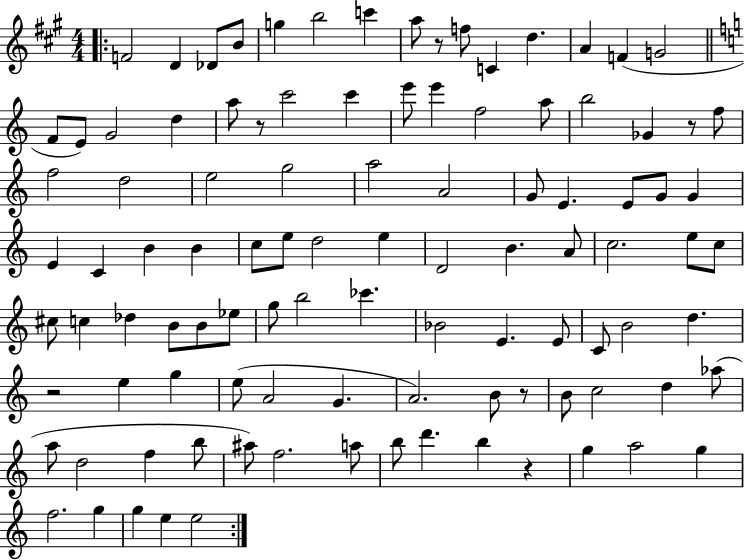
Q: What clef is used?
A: treble